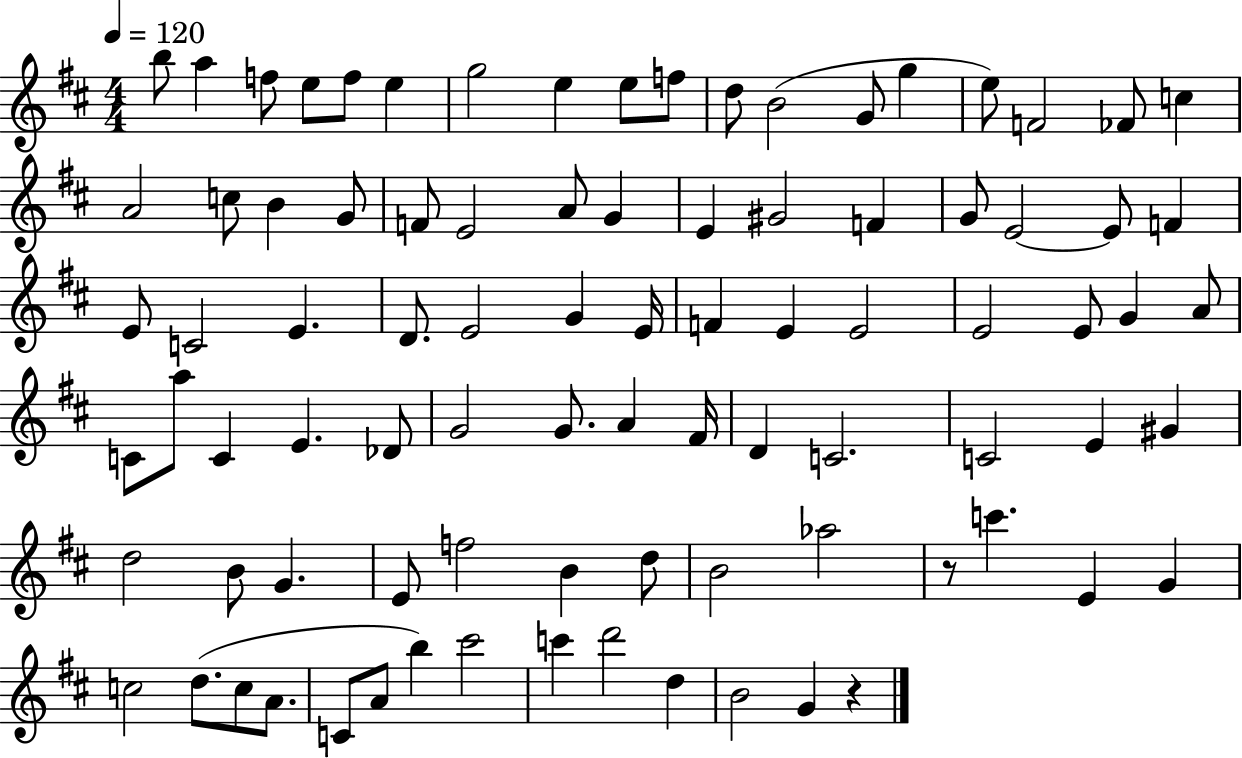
B5/e A5/q F5/e E5/e F5/e E5/q G5/h E5/q E5/e F5/e D5/e B4/h G4/e G5/q E5/e F4/h Fb4/e C5/q A4/h C5/e B4/q G4/e F4/e E4/h A4/e G4/q E4/q G#4/h F4/q G4/e E4/h E4/e F4/q E4/e C4/h E4/q. D4/e. E4/h G4/q E4/s F4/q E4/q E4/h E4/h E4/e G4/q A4/e C4/e A5/e C4/q E4/q. Db4/e G4/h G4/e. A4/q F#4/s D4/q C4/h. C4/h E4/q G#4/q D5/h B4/e G4/q. E4/e F5/h B4/q D5/e B4/h Ab5/h R/e C6/q. E4/q G4/q C5/h D5/e. C5/e A4/e. C4/e A4/e B5/q C#6/h C6/q D6/h D5/q B4/h G4/q R/q